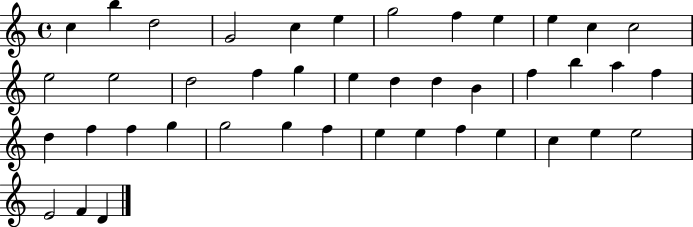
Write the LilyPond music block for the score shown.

{
  \clef treble
  \time 4/4
  \defaultTimeSignature
  \key c \major
  c''4 b''4 d''2 | g'2 c''4 e''4 | g''2 f''4 e''4 | e''4 c''4 c''2 | \break e''2 e''2 | d''2 f''4 g''4 | e''4 d''4 d''4 b'4 | f''4 b''4 a''4 f''4 | \break d''4 f''4 f''4 g''4 | g''2 g''4 f''4 | e''4 e''4 f''4 e''4 | c''4 e''4 e''2 | \break e'2 f'4 d'4 | \bar "|."
}